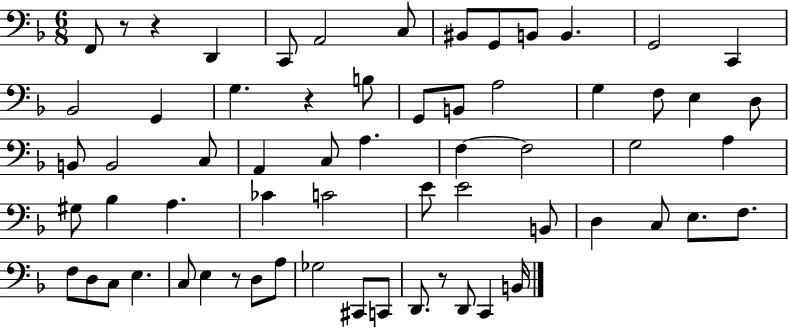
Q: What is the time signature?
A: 6/8